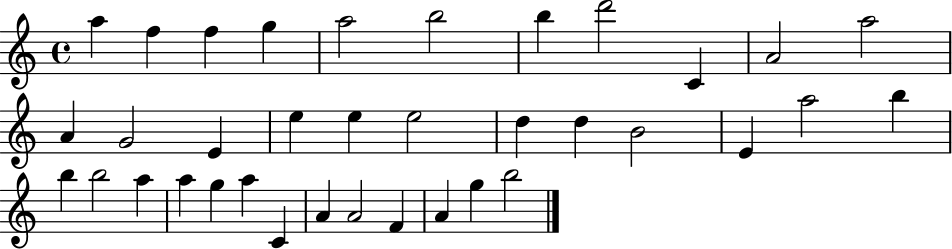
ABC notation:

X:1
T:
M:C
L:1/8
K:C
a2 f2 f2 g2 | a4 b4 | b2 d'4 C2 | A4 a4 |
A2 G4 E2 | e2 e2 e4 | d2 d2 B4 | E2 a4 b2 |
b2 b4 a2 | a2 g2 a2 C2 | A2 A4 F2 | A2 g2 b4 |]